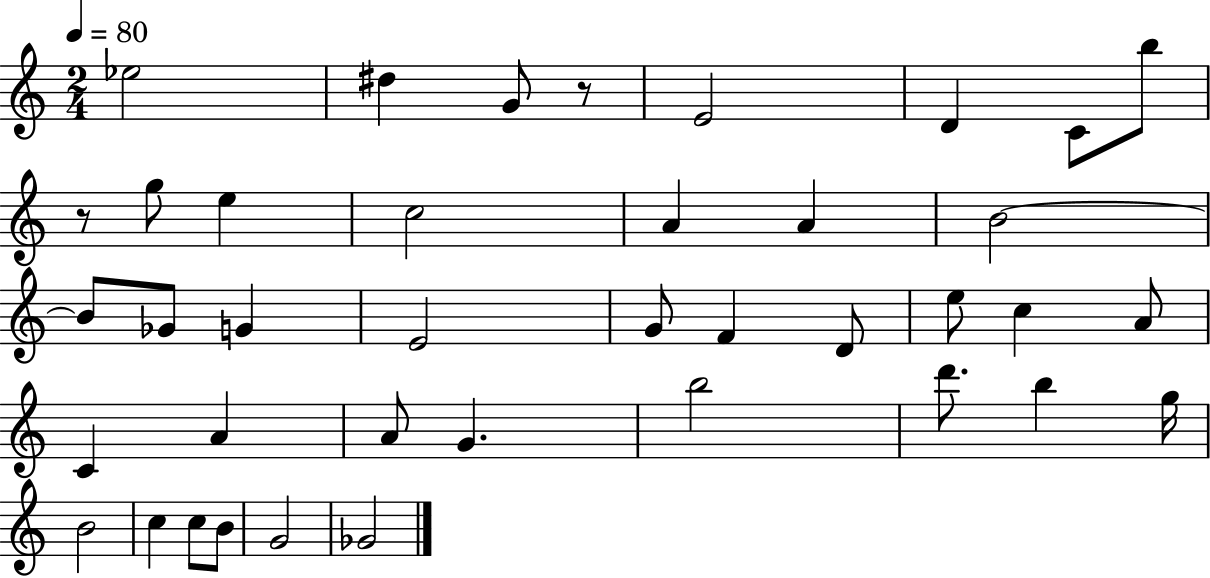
Eb5/h D#5/q G4/e R/e E4/h D4/q C4/e B5/e R/e G5/e E5/q C5/h A4/q A4/q B4/h B4/e Gb4/e G4/q E4/h G4/e F4/q D4/e E5/e C5/q A4/e C4/q A4/q A4/e G4/q. B5/h D6/e. B5/q G5/s B4/h C5/q C5/e B4/e G4/h Gb4/h